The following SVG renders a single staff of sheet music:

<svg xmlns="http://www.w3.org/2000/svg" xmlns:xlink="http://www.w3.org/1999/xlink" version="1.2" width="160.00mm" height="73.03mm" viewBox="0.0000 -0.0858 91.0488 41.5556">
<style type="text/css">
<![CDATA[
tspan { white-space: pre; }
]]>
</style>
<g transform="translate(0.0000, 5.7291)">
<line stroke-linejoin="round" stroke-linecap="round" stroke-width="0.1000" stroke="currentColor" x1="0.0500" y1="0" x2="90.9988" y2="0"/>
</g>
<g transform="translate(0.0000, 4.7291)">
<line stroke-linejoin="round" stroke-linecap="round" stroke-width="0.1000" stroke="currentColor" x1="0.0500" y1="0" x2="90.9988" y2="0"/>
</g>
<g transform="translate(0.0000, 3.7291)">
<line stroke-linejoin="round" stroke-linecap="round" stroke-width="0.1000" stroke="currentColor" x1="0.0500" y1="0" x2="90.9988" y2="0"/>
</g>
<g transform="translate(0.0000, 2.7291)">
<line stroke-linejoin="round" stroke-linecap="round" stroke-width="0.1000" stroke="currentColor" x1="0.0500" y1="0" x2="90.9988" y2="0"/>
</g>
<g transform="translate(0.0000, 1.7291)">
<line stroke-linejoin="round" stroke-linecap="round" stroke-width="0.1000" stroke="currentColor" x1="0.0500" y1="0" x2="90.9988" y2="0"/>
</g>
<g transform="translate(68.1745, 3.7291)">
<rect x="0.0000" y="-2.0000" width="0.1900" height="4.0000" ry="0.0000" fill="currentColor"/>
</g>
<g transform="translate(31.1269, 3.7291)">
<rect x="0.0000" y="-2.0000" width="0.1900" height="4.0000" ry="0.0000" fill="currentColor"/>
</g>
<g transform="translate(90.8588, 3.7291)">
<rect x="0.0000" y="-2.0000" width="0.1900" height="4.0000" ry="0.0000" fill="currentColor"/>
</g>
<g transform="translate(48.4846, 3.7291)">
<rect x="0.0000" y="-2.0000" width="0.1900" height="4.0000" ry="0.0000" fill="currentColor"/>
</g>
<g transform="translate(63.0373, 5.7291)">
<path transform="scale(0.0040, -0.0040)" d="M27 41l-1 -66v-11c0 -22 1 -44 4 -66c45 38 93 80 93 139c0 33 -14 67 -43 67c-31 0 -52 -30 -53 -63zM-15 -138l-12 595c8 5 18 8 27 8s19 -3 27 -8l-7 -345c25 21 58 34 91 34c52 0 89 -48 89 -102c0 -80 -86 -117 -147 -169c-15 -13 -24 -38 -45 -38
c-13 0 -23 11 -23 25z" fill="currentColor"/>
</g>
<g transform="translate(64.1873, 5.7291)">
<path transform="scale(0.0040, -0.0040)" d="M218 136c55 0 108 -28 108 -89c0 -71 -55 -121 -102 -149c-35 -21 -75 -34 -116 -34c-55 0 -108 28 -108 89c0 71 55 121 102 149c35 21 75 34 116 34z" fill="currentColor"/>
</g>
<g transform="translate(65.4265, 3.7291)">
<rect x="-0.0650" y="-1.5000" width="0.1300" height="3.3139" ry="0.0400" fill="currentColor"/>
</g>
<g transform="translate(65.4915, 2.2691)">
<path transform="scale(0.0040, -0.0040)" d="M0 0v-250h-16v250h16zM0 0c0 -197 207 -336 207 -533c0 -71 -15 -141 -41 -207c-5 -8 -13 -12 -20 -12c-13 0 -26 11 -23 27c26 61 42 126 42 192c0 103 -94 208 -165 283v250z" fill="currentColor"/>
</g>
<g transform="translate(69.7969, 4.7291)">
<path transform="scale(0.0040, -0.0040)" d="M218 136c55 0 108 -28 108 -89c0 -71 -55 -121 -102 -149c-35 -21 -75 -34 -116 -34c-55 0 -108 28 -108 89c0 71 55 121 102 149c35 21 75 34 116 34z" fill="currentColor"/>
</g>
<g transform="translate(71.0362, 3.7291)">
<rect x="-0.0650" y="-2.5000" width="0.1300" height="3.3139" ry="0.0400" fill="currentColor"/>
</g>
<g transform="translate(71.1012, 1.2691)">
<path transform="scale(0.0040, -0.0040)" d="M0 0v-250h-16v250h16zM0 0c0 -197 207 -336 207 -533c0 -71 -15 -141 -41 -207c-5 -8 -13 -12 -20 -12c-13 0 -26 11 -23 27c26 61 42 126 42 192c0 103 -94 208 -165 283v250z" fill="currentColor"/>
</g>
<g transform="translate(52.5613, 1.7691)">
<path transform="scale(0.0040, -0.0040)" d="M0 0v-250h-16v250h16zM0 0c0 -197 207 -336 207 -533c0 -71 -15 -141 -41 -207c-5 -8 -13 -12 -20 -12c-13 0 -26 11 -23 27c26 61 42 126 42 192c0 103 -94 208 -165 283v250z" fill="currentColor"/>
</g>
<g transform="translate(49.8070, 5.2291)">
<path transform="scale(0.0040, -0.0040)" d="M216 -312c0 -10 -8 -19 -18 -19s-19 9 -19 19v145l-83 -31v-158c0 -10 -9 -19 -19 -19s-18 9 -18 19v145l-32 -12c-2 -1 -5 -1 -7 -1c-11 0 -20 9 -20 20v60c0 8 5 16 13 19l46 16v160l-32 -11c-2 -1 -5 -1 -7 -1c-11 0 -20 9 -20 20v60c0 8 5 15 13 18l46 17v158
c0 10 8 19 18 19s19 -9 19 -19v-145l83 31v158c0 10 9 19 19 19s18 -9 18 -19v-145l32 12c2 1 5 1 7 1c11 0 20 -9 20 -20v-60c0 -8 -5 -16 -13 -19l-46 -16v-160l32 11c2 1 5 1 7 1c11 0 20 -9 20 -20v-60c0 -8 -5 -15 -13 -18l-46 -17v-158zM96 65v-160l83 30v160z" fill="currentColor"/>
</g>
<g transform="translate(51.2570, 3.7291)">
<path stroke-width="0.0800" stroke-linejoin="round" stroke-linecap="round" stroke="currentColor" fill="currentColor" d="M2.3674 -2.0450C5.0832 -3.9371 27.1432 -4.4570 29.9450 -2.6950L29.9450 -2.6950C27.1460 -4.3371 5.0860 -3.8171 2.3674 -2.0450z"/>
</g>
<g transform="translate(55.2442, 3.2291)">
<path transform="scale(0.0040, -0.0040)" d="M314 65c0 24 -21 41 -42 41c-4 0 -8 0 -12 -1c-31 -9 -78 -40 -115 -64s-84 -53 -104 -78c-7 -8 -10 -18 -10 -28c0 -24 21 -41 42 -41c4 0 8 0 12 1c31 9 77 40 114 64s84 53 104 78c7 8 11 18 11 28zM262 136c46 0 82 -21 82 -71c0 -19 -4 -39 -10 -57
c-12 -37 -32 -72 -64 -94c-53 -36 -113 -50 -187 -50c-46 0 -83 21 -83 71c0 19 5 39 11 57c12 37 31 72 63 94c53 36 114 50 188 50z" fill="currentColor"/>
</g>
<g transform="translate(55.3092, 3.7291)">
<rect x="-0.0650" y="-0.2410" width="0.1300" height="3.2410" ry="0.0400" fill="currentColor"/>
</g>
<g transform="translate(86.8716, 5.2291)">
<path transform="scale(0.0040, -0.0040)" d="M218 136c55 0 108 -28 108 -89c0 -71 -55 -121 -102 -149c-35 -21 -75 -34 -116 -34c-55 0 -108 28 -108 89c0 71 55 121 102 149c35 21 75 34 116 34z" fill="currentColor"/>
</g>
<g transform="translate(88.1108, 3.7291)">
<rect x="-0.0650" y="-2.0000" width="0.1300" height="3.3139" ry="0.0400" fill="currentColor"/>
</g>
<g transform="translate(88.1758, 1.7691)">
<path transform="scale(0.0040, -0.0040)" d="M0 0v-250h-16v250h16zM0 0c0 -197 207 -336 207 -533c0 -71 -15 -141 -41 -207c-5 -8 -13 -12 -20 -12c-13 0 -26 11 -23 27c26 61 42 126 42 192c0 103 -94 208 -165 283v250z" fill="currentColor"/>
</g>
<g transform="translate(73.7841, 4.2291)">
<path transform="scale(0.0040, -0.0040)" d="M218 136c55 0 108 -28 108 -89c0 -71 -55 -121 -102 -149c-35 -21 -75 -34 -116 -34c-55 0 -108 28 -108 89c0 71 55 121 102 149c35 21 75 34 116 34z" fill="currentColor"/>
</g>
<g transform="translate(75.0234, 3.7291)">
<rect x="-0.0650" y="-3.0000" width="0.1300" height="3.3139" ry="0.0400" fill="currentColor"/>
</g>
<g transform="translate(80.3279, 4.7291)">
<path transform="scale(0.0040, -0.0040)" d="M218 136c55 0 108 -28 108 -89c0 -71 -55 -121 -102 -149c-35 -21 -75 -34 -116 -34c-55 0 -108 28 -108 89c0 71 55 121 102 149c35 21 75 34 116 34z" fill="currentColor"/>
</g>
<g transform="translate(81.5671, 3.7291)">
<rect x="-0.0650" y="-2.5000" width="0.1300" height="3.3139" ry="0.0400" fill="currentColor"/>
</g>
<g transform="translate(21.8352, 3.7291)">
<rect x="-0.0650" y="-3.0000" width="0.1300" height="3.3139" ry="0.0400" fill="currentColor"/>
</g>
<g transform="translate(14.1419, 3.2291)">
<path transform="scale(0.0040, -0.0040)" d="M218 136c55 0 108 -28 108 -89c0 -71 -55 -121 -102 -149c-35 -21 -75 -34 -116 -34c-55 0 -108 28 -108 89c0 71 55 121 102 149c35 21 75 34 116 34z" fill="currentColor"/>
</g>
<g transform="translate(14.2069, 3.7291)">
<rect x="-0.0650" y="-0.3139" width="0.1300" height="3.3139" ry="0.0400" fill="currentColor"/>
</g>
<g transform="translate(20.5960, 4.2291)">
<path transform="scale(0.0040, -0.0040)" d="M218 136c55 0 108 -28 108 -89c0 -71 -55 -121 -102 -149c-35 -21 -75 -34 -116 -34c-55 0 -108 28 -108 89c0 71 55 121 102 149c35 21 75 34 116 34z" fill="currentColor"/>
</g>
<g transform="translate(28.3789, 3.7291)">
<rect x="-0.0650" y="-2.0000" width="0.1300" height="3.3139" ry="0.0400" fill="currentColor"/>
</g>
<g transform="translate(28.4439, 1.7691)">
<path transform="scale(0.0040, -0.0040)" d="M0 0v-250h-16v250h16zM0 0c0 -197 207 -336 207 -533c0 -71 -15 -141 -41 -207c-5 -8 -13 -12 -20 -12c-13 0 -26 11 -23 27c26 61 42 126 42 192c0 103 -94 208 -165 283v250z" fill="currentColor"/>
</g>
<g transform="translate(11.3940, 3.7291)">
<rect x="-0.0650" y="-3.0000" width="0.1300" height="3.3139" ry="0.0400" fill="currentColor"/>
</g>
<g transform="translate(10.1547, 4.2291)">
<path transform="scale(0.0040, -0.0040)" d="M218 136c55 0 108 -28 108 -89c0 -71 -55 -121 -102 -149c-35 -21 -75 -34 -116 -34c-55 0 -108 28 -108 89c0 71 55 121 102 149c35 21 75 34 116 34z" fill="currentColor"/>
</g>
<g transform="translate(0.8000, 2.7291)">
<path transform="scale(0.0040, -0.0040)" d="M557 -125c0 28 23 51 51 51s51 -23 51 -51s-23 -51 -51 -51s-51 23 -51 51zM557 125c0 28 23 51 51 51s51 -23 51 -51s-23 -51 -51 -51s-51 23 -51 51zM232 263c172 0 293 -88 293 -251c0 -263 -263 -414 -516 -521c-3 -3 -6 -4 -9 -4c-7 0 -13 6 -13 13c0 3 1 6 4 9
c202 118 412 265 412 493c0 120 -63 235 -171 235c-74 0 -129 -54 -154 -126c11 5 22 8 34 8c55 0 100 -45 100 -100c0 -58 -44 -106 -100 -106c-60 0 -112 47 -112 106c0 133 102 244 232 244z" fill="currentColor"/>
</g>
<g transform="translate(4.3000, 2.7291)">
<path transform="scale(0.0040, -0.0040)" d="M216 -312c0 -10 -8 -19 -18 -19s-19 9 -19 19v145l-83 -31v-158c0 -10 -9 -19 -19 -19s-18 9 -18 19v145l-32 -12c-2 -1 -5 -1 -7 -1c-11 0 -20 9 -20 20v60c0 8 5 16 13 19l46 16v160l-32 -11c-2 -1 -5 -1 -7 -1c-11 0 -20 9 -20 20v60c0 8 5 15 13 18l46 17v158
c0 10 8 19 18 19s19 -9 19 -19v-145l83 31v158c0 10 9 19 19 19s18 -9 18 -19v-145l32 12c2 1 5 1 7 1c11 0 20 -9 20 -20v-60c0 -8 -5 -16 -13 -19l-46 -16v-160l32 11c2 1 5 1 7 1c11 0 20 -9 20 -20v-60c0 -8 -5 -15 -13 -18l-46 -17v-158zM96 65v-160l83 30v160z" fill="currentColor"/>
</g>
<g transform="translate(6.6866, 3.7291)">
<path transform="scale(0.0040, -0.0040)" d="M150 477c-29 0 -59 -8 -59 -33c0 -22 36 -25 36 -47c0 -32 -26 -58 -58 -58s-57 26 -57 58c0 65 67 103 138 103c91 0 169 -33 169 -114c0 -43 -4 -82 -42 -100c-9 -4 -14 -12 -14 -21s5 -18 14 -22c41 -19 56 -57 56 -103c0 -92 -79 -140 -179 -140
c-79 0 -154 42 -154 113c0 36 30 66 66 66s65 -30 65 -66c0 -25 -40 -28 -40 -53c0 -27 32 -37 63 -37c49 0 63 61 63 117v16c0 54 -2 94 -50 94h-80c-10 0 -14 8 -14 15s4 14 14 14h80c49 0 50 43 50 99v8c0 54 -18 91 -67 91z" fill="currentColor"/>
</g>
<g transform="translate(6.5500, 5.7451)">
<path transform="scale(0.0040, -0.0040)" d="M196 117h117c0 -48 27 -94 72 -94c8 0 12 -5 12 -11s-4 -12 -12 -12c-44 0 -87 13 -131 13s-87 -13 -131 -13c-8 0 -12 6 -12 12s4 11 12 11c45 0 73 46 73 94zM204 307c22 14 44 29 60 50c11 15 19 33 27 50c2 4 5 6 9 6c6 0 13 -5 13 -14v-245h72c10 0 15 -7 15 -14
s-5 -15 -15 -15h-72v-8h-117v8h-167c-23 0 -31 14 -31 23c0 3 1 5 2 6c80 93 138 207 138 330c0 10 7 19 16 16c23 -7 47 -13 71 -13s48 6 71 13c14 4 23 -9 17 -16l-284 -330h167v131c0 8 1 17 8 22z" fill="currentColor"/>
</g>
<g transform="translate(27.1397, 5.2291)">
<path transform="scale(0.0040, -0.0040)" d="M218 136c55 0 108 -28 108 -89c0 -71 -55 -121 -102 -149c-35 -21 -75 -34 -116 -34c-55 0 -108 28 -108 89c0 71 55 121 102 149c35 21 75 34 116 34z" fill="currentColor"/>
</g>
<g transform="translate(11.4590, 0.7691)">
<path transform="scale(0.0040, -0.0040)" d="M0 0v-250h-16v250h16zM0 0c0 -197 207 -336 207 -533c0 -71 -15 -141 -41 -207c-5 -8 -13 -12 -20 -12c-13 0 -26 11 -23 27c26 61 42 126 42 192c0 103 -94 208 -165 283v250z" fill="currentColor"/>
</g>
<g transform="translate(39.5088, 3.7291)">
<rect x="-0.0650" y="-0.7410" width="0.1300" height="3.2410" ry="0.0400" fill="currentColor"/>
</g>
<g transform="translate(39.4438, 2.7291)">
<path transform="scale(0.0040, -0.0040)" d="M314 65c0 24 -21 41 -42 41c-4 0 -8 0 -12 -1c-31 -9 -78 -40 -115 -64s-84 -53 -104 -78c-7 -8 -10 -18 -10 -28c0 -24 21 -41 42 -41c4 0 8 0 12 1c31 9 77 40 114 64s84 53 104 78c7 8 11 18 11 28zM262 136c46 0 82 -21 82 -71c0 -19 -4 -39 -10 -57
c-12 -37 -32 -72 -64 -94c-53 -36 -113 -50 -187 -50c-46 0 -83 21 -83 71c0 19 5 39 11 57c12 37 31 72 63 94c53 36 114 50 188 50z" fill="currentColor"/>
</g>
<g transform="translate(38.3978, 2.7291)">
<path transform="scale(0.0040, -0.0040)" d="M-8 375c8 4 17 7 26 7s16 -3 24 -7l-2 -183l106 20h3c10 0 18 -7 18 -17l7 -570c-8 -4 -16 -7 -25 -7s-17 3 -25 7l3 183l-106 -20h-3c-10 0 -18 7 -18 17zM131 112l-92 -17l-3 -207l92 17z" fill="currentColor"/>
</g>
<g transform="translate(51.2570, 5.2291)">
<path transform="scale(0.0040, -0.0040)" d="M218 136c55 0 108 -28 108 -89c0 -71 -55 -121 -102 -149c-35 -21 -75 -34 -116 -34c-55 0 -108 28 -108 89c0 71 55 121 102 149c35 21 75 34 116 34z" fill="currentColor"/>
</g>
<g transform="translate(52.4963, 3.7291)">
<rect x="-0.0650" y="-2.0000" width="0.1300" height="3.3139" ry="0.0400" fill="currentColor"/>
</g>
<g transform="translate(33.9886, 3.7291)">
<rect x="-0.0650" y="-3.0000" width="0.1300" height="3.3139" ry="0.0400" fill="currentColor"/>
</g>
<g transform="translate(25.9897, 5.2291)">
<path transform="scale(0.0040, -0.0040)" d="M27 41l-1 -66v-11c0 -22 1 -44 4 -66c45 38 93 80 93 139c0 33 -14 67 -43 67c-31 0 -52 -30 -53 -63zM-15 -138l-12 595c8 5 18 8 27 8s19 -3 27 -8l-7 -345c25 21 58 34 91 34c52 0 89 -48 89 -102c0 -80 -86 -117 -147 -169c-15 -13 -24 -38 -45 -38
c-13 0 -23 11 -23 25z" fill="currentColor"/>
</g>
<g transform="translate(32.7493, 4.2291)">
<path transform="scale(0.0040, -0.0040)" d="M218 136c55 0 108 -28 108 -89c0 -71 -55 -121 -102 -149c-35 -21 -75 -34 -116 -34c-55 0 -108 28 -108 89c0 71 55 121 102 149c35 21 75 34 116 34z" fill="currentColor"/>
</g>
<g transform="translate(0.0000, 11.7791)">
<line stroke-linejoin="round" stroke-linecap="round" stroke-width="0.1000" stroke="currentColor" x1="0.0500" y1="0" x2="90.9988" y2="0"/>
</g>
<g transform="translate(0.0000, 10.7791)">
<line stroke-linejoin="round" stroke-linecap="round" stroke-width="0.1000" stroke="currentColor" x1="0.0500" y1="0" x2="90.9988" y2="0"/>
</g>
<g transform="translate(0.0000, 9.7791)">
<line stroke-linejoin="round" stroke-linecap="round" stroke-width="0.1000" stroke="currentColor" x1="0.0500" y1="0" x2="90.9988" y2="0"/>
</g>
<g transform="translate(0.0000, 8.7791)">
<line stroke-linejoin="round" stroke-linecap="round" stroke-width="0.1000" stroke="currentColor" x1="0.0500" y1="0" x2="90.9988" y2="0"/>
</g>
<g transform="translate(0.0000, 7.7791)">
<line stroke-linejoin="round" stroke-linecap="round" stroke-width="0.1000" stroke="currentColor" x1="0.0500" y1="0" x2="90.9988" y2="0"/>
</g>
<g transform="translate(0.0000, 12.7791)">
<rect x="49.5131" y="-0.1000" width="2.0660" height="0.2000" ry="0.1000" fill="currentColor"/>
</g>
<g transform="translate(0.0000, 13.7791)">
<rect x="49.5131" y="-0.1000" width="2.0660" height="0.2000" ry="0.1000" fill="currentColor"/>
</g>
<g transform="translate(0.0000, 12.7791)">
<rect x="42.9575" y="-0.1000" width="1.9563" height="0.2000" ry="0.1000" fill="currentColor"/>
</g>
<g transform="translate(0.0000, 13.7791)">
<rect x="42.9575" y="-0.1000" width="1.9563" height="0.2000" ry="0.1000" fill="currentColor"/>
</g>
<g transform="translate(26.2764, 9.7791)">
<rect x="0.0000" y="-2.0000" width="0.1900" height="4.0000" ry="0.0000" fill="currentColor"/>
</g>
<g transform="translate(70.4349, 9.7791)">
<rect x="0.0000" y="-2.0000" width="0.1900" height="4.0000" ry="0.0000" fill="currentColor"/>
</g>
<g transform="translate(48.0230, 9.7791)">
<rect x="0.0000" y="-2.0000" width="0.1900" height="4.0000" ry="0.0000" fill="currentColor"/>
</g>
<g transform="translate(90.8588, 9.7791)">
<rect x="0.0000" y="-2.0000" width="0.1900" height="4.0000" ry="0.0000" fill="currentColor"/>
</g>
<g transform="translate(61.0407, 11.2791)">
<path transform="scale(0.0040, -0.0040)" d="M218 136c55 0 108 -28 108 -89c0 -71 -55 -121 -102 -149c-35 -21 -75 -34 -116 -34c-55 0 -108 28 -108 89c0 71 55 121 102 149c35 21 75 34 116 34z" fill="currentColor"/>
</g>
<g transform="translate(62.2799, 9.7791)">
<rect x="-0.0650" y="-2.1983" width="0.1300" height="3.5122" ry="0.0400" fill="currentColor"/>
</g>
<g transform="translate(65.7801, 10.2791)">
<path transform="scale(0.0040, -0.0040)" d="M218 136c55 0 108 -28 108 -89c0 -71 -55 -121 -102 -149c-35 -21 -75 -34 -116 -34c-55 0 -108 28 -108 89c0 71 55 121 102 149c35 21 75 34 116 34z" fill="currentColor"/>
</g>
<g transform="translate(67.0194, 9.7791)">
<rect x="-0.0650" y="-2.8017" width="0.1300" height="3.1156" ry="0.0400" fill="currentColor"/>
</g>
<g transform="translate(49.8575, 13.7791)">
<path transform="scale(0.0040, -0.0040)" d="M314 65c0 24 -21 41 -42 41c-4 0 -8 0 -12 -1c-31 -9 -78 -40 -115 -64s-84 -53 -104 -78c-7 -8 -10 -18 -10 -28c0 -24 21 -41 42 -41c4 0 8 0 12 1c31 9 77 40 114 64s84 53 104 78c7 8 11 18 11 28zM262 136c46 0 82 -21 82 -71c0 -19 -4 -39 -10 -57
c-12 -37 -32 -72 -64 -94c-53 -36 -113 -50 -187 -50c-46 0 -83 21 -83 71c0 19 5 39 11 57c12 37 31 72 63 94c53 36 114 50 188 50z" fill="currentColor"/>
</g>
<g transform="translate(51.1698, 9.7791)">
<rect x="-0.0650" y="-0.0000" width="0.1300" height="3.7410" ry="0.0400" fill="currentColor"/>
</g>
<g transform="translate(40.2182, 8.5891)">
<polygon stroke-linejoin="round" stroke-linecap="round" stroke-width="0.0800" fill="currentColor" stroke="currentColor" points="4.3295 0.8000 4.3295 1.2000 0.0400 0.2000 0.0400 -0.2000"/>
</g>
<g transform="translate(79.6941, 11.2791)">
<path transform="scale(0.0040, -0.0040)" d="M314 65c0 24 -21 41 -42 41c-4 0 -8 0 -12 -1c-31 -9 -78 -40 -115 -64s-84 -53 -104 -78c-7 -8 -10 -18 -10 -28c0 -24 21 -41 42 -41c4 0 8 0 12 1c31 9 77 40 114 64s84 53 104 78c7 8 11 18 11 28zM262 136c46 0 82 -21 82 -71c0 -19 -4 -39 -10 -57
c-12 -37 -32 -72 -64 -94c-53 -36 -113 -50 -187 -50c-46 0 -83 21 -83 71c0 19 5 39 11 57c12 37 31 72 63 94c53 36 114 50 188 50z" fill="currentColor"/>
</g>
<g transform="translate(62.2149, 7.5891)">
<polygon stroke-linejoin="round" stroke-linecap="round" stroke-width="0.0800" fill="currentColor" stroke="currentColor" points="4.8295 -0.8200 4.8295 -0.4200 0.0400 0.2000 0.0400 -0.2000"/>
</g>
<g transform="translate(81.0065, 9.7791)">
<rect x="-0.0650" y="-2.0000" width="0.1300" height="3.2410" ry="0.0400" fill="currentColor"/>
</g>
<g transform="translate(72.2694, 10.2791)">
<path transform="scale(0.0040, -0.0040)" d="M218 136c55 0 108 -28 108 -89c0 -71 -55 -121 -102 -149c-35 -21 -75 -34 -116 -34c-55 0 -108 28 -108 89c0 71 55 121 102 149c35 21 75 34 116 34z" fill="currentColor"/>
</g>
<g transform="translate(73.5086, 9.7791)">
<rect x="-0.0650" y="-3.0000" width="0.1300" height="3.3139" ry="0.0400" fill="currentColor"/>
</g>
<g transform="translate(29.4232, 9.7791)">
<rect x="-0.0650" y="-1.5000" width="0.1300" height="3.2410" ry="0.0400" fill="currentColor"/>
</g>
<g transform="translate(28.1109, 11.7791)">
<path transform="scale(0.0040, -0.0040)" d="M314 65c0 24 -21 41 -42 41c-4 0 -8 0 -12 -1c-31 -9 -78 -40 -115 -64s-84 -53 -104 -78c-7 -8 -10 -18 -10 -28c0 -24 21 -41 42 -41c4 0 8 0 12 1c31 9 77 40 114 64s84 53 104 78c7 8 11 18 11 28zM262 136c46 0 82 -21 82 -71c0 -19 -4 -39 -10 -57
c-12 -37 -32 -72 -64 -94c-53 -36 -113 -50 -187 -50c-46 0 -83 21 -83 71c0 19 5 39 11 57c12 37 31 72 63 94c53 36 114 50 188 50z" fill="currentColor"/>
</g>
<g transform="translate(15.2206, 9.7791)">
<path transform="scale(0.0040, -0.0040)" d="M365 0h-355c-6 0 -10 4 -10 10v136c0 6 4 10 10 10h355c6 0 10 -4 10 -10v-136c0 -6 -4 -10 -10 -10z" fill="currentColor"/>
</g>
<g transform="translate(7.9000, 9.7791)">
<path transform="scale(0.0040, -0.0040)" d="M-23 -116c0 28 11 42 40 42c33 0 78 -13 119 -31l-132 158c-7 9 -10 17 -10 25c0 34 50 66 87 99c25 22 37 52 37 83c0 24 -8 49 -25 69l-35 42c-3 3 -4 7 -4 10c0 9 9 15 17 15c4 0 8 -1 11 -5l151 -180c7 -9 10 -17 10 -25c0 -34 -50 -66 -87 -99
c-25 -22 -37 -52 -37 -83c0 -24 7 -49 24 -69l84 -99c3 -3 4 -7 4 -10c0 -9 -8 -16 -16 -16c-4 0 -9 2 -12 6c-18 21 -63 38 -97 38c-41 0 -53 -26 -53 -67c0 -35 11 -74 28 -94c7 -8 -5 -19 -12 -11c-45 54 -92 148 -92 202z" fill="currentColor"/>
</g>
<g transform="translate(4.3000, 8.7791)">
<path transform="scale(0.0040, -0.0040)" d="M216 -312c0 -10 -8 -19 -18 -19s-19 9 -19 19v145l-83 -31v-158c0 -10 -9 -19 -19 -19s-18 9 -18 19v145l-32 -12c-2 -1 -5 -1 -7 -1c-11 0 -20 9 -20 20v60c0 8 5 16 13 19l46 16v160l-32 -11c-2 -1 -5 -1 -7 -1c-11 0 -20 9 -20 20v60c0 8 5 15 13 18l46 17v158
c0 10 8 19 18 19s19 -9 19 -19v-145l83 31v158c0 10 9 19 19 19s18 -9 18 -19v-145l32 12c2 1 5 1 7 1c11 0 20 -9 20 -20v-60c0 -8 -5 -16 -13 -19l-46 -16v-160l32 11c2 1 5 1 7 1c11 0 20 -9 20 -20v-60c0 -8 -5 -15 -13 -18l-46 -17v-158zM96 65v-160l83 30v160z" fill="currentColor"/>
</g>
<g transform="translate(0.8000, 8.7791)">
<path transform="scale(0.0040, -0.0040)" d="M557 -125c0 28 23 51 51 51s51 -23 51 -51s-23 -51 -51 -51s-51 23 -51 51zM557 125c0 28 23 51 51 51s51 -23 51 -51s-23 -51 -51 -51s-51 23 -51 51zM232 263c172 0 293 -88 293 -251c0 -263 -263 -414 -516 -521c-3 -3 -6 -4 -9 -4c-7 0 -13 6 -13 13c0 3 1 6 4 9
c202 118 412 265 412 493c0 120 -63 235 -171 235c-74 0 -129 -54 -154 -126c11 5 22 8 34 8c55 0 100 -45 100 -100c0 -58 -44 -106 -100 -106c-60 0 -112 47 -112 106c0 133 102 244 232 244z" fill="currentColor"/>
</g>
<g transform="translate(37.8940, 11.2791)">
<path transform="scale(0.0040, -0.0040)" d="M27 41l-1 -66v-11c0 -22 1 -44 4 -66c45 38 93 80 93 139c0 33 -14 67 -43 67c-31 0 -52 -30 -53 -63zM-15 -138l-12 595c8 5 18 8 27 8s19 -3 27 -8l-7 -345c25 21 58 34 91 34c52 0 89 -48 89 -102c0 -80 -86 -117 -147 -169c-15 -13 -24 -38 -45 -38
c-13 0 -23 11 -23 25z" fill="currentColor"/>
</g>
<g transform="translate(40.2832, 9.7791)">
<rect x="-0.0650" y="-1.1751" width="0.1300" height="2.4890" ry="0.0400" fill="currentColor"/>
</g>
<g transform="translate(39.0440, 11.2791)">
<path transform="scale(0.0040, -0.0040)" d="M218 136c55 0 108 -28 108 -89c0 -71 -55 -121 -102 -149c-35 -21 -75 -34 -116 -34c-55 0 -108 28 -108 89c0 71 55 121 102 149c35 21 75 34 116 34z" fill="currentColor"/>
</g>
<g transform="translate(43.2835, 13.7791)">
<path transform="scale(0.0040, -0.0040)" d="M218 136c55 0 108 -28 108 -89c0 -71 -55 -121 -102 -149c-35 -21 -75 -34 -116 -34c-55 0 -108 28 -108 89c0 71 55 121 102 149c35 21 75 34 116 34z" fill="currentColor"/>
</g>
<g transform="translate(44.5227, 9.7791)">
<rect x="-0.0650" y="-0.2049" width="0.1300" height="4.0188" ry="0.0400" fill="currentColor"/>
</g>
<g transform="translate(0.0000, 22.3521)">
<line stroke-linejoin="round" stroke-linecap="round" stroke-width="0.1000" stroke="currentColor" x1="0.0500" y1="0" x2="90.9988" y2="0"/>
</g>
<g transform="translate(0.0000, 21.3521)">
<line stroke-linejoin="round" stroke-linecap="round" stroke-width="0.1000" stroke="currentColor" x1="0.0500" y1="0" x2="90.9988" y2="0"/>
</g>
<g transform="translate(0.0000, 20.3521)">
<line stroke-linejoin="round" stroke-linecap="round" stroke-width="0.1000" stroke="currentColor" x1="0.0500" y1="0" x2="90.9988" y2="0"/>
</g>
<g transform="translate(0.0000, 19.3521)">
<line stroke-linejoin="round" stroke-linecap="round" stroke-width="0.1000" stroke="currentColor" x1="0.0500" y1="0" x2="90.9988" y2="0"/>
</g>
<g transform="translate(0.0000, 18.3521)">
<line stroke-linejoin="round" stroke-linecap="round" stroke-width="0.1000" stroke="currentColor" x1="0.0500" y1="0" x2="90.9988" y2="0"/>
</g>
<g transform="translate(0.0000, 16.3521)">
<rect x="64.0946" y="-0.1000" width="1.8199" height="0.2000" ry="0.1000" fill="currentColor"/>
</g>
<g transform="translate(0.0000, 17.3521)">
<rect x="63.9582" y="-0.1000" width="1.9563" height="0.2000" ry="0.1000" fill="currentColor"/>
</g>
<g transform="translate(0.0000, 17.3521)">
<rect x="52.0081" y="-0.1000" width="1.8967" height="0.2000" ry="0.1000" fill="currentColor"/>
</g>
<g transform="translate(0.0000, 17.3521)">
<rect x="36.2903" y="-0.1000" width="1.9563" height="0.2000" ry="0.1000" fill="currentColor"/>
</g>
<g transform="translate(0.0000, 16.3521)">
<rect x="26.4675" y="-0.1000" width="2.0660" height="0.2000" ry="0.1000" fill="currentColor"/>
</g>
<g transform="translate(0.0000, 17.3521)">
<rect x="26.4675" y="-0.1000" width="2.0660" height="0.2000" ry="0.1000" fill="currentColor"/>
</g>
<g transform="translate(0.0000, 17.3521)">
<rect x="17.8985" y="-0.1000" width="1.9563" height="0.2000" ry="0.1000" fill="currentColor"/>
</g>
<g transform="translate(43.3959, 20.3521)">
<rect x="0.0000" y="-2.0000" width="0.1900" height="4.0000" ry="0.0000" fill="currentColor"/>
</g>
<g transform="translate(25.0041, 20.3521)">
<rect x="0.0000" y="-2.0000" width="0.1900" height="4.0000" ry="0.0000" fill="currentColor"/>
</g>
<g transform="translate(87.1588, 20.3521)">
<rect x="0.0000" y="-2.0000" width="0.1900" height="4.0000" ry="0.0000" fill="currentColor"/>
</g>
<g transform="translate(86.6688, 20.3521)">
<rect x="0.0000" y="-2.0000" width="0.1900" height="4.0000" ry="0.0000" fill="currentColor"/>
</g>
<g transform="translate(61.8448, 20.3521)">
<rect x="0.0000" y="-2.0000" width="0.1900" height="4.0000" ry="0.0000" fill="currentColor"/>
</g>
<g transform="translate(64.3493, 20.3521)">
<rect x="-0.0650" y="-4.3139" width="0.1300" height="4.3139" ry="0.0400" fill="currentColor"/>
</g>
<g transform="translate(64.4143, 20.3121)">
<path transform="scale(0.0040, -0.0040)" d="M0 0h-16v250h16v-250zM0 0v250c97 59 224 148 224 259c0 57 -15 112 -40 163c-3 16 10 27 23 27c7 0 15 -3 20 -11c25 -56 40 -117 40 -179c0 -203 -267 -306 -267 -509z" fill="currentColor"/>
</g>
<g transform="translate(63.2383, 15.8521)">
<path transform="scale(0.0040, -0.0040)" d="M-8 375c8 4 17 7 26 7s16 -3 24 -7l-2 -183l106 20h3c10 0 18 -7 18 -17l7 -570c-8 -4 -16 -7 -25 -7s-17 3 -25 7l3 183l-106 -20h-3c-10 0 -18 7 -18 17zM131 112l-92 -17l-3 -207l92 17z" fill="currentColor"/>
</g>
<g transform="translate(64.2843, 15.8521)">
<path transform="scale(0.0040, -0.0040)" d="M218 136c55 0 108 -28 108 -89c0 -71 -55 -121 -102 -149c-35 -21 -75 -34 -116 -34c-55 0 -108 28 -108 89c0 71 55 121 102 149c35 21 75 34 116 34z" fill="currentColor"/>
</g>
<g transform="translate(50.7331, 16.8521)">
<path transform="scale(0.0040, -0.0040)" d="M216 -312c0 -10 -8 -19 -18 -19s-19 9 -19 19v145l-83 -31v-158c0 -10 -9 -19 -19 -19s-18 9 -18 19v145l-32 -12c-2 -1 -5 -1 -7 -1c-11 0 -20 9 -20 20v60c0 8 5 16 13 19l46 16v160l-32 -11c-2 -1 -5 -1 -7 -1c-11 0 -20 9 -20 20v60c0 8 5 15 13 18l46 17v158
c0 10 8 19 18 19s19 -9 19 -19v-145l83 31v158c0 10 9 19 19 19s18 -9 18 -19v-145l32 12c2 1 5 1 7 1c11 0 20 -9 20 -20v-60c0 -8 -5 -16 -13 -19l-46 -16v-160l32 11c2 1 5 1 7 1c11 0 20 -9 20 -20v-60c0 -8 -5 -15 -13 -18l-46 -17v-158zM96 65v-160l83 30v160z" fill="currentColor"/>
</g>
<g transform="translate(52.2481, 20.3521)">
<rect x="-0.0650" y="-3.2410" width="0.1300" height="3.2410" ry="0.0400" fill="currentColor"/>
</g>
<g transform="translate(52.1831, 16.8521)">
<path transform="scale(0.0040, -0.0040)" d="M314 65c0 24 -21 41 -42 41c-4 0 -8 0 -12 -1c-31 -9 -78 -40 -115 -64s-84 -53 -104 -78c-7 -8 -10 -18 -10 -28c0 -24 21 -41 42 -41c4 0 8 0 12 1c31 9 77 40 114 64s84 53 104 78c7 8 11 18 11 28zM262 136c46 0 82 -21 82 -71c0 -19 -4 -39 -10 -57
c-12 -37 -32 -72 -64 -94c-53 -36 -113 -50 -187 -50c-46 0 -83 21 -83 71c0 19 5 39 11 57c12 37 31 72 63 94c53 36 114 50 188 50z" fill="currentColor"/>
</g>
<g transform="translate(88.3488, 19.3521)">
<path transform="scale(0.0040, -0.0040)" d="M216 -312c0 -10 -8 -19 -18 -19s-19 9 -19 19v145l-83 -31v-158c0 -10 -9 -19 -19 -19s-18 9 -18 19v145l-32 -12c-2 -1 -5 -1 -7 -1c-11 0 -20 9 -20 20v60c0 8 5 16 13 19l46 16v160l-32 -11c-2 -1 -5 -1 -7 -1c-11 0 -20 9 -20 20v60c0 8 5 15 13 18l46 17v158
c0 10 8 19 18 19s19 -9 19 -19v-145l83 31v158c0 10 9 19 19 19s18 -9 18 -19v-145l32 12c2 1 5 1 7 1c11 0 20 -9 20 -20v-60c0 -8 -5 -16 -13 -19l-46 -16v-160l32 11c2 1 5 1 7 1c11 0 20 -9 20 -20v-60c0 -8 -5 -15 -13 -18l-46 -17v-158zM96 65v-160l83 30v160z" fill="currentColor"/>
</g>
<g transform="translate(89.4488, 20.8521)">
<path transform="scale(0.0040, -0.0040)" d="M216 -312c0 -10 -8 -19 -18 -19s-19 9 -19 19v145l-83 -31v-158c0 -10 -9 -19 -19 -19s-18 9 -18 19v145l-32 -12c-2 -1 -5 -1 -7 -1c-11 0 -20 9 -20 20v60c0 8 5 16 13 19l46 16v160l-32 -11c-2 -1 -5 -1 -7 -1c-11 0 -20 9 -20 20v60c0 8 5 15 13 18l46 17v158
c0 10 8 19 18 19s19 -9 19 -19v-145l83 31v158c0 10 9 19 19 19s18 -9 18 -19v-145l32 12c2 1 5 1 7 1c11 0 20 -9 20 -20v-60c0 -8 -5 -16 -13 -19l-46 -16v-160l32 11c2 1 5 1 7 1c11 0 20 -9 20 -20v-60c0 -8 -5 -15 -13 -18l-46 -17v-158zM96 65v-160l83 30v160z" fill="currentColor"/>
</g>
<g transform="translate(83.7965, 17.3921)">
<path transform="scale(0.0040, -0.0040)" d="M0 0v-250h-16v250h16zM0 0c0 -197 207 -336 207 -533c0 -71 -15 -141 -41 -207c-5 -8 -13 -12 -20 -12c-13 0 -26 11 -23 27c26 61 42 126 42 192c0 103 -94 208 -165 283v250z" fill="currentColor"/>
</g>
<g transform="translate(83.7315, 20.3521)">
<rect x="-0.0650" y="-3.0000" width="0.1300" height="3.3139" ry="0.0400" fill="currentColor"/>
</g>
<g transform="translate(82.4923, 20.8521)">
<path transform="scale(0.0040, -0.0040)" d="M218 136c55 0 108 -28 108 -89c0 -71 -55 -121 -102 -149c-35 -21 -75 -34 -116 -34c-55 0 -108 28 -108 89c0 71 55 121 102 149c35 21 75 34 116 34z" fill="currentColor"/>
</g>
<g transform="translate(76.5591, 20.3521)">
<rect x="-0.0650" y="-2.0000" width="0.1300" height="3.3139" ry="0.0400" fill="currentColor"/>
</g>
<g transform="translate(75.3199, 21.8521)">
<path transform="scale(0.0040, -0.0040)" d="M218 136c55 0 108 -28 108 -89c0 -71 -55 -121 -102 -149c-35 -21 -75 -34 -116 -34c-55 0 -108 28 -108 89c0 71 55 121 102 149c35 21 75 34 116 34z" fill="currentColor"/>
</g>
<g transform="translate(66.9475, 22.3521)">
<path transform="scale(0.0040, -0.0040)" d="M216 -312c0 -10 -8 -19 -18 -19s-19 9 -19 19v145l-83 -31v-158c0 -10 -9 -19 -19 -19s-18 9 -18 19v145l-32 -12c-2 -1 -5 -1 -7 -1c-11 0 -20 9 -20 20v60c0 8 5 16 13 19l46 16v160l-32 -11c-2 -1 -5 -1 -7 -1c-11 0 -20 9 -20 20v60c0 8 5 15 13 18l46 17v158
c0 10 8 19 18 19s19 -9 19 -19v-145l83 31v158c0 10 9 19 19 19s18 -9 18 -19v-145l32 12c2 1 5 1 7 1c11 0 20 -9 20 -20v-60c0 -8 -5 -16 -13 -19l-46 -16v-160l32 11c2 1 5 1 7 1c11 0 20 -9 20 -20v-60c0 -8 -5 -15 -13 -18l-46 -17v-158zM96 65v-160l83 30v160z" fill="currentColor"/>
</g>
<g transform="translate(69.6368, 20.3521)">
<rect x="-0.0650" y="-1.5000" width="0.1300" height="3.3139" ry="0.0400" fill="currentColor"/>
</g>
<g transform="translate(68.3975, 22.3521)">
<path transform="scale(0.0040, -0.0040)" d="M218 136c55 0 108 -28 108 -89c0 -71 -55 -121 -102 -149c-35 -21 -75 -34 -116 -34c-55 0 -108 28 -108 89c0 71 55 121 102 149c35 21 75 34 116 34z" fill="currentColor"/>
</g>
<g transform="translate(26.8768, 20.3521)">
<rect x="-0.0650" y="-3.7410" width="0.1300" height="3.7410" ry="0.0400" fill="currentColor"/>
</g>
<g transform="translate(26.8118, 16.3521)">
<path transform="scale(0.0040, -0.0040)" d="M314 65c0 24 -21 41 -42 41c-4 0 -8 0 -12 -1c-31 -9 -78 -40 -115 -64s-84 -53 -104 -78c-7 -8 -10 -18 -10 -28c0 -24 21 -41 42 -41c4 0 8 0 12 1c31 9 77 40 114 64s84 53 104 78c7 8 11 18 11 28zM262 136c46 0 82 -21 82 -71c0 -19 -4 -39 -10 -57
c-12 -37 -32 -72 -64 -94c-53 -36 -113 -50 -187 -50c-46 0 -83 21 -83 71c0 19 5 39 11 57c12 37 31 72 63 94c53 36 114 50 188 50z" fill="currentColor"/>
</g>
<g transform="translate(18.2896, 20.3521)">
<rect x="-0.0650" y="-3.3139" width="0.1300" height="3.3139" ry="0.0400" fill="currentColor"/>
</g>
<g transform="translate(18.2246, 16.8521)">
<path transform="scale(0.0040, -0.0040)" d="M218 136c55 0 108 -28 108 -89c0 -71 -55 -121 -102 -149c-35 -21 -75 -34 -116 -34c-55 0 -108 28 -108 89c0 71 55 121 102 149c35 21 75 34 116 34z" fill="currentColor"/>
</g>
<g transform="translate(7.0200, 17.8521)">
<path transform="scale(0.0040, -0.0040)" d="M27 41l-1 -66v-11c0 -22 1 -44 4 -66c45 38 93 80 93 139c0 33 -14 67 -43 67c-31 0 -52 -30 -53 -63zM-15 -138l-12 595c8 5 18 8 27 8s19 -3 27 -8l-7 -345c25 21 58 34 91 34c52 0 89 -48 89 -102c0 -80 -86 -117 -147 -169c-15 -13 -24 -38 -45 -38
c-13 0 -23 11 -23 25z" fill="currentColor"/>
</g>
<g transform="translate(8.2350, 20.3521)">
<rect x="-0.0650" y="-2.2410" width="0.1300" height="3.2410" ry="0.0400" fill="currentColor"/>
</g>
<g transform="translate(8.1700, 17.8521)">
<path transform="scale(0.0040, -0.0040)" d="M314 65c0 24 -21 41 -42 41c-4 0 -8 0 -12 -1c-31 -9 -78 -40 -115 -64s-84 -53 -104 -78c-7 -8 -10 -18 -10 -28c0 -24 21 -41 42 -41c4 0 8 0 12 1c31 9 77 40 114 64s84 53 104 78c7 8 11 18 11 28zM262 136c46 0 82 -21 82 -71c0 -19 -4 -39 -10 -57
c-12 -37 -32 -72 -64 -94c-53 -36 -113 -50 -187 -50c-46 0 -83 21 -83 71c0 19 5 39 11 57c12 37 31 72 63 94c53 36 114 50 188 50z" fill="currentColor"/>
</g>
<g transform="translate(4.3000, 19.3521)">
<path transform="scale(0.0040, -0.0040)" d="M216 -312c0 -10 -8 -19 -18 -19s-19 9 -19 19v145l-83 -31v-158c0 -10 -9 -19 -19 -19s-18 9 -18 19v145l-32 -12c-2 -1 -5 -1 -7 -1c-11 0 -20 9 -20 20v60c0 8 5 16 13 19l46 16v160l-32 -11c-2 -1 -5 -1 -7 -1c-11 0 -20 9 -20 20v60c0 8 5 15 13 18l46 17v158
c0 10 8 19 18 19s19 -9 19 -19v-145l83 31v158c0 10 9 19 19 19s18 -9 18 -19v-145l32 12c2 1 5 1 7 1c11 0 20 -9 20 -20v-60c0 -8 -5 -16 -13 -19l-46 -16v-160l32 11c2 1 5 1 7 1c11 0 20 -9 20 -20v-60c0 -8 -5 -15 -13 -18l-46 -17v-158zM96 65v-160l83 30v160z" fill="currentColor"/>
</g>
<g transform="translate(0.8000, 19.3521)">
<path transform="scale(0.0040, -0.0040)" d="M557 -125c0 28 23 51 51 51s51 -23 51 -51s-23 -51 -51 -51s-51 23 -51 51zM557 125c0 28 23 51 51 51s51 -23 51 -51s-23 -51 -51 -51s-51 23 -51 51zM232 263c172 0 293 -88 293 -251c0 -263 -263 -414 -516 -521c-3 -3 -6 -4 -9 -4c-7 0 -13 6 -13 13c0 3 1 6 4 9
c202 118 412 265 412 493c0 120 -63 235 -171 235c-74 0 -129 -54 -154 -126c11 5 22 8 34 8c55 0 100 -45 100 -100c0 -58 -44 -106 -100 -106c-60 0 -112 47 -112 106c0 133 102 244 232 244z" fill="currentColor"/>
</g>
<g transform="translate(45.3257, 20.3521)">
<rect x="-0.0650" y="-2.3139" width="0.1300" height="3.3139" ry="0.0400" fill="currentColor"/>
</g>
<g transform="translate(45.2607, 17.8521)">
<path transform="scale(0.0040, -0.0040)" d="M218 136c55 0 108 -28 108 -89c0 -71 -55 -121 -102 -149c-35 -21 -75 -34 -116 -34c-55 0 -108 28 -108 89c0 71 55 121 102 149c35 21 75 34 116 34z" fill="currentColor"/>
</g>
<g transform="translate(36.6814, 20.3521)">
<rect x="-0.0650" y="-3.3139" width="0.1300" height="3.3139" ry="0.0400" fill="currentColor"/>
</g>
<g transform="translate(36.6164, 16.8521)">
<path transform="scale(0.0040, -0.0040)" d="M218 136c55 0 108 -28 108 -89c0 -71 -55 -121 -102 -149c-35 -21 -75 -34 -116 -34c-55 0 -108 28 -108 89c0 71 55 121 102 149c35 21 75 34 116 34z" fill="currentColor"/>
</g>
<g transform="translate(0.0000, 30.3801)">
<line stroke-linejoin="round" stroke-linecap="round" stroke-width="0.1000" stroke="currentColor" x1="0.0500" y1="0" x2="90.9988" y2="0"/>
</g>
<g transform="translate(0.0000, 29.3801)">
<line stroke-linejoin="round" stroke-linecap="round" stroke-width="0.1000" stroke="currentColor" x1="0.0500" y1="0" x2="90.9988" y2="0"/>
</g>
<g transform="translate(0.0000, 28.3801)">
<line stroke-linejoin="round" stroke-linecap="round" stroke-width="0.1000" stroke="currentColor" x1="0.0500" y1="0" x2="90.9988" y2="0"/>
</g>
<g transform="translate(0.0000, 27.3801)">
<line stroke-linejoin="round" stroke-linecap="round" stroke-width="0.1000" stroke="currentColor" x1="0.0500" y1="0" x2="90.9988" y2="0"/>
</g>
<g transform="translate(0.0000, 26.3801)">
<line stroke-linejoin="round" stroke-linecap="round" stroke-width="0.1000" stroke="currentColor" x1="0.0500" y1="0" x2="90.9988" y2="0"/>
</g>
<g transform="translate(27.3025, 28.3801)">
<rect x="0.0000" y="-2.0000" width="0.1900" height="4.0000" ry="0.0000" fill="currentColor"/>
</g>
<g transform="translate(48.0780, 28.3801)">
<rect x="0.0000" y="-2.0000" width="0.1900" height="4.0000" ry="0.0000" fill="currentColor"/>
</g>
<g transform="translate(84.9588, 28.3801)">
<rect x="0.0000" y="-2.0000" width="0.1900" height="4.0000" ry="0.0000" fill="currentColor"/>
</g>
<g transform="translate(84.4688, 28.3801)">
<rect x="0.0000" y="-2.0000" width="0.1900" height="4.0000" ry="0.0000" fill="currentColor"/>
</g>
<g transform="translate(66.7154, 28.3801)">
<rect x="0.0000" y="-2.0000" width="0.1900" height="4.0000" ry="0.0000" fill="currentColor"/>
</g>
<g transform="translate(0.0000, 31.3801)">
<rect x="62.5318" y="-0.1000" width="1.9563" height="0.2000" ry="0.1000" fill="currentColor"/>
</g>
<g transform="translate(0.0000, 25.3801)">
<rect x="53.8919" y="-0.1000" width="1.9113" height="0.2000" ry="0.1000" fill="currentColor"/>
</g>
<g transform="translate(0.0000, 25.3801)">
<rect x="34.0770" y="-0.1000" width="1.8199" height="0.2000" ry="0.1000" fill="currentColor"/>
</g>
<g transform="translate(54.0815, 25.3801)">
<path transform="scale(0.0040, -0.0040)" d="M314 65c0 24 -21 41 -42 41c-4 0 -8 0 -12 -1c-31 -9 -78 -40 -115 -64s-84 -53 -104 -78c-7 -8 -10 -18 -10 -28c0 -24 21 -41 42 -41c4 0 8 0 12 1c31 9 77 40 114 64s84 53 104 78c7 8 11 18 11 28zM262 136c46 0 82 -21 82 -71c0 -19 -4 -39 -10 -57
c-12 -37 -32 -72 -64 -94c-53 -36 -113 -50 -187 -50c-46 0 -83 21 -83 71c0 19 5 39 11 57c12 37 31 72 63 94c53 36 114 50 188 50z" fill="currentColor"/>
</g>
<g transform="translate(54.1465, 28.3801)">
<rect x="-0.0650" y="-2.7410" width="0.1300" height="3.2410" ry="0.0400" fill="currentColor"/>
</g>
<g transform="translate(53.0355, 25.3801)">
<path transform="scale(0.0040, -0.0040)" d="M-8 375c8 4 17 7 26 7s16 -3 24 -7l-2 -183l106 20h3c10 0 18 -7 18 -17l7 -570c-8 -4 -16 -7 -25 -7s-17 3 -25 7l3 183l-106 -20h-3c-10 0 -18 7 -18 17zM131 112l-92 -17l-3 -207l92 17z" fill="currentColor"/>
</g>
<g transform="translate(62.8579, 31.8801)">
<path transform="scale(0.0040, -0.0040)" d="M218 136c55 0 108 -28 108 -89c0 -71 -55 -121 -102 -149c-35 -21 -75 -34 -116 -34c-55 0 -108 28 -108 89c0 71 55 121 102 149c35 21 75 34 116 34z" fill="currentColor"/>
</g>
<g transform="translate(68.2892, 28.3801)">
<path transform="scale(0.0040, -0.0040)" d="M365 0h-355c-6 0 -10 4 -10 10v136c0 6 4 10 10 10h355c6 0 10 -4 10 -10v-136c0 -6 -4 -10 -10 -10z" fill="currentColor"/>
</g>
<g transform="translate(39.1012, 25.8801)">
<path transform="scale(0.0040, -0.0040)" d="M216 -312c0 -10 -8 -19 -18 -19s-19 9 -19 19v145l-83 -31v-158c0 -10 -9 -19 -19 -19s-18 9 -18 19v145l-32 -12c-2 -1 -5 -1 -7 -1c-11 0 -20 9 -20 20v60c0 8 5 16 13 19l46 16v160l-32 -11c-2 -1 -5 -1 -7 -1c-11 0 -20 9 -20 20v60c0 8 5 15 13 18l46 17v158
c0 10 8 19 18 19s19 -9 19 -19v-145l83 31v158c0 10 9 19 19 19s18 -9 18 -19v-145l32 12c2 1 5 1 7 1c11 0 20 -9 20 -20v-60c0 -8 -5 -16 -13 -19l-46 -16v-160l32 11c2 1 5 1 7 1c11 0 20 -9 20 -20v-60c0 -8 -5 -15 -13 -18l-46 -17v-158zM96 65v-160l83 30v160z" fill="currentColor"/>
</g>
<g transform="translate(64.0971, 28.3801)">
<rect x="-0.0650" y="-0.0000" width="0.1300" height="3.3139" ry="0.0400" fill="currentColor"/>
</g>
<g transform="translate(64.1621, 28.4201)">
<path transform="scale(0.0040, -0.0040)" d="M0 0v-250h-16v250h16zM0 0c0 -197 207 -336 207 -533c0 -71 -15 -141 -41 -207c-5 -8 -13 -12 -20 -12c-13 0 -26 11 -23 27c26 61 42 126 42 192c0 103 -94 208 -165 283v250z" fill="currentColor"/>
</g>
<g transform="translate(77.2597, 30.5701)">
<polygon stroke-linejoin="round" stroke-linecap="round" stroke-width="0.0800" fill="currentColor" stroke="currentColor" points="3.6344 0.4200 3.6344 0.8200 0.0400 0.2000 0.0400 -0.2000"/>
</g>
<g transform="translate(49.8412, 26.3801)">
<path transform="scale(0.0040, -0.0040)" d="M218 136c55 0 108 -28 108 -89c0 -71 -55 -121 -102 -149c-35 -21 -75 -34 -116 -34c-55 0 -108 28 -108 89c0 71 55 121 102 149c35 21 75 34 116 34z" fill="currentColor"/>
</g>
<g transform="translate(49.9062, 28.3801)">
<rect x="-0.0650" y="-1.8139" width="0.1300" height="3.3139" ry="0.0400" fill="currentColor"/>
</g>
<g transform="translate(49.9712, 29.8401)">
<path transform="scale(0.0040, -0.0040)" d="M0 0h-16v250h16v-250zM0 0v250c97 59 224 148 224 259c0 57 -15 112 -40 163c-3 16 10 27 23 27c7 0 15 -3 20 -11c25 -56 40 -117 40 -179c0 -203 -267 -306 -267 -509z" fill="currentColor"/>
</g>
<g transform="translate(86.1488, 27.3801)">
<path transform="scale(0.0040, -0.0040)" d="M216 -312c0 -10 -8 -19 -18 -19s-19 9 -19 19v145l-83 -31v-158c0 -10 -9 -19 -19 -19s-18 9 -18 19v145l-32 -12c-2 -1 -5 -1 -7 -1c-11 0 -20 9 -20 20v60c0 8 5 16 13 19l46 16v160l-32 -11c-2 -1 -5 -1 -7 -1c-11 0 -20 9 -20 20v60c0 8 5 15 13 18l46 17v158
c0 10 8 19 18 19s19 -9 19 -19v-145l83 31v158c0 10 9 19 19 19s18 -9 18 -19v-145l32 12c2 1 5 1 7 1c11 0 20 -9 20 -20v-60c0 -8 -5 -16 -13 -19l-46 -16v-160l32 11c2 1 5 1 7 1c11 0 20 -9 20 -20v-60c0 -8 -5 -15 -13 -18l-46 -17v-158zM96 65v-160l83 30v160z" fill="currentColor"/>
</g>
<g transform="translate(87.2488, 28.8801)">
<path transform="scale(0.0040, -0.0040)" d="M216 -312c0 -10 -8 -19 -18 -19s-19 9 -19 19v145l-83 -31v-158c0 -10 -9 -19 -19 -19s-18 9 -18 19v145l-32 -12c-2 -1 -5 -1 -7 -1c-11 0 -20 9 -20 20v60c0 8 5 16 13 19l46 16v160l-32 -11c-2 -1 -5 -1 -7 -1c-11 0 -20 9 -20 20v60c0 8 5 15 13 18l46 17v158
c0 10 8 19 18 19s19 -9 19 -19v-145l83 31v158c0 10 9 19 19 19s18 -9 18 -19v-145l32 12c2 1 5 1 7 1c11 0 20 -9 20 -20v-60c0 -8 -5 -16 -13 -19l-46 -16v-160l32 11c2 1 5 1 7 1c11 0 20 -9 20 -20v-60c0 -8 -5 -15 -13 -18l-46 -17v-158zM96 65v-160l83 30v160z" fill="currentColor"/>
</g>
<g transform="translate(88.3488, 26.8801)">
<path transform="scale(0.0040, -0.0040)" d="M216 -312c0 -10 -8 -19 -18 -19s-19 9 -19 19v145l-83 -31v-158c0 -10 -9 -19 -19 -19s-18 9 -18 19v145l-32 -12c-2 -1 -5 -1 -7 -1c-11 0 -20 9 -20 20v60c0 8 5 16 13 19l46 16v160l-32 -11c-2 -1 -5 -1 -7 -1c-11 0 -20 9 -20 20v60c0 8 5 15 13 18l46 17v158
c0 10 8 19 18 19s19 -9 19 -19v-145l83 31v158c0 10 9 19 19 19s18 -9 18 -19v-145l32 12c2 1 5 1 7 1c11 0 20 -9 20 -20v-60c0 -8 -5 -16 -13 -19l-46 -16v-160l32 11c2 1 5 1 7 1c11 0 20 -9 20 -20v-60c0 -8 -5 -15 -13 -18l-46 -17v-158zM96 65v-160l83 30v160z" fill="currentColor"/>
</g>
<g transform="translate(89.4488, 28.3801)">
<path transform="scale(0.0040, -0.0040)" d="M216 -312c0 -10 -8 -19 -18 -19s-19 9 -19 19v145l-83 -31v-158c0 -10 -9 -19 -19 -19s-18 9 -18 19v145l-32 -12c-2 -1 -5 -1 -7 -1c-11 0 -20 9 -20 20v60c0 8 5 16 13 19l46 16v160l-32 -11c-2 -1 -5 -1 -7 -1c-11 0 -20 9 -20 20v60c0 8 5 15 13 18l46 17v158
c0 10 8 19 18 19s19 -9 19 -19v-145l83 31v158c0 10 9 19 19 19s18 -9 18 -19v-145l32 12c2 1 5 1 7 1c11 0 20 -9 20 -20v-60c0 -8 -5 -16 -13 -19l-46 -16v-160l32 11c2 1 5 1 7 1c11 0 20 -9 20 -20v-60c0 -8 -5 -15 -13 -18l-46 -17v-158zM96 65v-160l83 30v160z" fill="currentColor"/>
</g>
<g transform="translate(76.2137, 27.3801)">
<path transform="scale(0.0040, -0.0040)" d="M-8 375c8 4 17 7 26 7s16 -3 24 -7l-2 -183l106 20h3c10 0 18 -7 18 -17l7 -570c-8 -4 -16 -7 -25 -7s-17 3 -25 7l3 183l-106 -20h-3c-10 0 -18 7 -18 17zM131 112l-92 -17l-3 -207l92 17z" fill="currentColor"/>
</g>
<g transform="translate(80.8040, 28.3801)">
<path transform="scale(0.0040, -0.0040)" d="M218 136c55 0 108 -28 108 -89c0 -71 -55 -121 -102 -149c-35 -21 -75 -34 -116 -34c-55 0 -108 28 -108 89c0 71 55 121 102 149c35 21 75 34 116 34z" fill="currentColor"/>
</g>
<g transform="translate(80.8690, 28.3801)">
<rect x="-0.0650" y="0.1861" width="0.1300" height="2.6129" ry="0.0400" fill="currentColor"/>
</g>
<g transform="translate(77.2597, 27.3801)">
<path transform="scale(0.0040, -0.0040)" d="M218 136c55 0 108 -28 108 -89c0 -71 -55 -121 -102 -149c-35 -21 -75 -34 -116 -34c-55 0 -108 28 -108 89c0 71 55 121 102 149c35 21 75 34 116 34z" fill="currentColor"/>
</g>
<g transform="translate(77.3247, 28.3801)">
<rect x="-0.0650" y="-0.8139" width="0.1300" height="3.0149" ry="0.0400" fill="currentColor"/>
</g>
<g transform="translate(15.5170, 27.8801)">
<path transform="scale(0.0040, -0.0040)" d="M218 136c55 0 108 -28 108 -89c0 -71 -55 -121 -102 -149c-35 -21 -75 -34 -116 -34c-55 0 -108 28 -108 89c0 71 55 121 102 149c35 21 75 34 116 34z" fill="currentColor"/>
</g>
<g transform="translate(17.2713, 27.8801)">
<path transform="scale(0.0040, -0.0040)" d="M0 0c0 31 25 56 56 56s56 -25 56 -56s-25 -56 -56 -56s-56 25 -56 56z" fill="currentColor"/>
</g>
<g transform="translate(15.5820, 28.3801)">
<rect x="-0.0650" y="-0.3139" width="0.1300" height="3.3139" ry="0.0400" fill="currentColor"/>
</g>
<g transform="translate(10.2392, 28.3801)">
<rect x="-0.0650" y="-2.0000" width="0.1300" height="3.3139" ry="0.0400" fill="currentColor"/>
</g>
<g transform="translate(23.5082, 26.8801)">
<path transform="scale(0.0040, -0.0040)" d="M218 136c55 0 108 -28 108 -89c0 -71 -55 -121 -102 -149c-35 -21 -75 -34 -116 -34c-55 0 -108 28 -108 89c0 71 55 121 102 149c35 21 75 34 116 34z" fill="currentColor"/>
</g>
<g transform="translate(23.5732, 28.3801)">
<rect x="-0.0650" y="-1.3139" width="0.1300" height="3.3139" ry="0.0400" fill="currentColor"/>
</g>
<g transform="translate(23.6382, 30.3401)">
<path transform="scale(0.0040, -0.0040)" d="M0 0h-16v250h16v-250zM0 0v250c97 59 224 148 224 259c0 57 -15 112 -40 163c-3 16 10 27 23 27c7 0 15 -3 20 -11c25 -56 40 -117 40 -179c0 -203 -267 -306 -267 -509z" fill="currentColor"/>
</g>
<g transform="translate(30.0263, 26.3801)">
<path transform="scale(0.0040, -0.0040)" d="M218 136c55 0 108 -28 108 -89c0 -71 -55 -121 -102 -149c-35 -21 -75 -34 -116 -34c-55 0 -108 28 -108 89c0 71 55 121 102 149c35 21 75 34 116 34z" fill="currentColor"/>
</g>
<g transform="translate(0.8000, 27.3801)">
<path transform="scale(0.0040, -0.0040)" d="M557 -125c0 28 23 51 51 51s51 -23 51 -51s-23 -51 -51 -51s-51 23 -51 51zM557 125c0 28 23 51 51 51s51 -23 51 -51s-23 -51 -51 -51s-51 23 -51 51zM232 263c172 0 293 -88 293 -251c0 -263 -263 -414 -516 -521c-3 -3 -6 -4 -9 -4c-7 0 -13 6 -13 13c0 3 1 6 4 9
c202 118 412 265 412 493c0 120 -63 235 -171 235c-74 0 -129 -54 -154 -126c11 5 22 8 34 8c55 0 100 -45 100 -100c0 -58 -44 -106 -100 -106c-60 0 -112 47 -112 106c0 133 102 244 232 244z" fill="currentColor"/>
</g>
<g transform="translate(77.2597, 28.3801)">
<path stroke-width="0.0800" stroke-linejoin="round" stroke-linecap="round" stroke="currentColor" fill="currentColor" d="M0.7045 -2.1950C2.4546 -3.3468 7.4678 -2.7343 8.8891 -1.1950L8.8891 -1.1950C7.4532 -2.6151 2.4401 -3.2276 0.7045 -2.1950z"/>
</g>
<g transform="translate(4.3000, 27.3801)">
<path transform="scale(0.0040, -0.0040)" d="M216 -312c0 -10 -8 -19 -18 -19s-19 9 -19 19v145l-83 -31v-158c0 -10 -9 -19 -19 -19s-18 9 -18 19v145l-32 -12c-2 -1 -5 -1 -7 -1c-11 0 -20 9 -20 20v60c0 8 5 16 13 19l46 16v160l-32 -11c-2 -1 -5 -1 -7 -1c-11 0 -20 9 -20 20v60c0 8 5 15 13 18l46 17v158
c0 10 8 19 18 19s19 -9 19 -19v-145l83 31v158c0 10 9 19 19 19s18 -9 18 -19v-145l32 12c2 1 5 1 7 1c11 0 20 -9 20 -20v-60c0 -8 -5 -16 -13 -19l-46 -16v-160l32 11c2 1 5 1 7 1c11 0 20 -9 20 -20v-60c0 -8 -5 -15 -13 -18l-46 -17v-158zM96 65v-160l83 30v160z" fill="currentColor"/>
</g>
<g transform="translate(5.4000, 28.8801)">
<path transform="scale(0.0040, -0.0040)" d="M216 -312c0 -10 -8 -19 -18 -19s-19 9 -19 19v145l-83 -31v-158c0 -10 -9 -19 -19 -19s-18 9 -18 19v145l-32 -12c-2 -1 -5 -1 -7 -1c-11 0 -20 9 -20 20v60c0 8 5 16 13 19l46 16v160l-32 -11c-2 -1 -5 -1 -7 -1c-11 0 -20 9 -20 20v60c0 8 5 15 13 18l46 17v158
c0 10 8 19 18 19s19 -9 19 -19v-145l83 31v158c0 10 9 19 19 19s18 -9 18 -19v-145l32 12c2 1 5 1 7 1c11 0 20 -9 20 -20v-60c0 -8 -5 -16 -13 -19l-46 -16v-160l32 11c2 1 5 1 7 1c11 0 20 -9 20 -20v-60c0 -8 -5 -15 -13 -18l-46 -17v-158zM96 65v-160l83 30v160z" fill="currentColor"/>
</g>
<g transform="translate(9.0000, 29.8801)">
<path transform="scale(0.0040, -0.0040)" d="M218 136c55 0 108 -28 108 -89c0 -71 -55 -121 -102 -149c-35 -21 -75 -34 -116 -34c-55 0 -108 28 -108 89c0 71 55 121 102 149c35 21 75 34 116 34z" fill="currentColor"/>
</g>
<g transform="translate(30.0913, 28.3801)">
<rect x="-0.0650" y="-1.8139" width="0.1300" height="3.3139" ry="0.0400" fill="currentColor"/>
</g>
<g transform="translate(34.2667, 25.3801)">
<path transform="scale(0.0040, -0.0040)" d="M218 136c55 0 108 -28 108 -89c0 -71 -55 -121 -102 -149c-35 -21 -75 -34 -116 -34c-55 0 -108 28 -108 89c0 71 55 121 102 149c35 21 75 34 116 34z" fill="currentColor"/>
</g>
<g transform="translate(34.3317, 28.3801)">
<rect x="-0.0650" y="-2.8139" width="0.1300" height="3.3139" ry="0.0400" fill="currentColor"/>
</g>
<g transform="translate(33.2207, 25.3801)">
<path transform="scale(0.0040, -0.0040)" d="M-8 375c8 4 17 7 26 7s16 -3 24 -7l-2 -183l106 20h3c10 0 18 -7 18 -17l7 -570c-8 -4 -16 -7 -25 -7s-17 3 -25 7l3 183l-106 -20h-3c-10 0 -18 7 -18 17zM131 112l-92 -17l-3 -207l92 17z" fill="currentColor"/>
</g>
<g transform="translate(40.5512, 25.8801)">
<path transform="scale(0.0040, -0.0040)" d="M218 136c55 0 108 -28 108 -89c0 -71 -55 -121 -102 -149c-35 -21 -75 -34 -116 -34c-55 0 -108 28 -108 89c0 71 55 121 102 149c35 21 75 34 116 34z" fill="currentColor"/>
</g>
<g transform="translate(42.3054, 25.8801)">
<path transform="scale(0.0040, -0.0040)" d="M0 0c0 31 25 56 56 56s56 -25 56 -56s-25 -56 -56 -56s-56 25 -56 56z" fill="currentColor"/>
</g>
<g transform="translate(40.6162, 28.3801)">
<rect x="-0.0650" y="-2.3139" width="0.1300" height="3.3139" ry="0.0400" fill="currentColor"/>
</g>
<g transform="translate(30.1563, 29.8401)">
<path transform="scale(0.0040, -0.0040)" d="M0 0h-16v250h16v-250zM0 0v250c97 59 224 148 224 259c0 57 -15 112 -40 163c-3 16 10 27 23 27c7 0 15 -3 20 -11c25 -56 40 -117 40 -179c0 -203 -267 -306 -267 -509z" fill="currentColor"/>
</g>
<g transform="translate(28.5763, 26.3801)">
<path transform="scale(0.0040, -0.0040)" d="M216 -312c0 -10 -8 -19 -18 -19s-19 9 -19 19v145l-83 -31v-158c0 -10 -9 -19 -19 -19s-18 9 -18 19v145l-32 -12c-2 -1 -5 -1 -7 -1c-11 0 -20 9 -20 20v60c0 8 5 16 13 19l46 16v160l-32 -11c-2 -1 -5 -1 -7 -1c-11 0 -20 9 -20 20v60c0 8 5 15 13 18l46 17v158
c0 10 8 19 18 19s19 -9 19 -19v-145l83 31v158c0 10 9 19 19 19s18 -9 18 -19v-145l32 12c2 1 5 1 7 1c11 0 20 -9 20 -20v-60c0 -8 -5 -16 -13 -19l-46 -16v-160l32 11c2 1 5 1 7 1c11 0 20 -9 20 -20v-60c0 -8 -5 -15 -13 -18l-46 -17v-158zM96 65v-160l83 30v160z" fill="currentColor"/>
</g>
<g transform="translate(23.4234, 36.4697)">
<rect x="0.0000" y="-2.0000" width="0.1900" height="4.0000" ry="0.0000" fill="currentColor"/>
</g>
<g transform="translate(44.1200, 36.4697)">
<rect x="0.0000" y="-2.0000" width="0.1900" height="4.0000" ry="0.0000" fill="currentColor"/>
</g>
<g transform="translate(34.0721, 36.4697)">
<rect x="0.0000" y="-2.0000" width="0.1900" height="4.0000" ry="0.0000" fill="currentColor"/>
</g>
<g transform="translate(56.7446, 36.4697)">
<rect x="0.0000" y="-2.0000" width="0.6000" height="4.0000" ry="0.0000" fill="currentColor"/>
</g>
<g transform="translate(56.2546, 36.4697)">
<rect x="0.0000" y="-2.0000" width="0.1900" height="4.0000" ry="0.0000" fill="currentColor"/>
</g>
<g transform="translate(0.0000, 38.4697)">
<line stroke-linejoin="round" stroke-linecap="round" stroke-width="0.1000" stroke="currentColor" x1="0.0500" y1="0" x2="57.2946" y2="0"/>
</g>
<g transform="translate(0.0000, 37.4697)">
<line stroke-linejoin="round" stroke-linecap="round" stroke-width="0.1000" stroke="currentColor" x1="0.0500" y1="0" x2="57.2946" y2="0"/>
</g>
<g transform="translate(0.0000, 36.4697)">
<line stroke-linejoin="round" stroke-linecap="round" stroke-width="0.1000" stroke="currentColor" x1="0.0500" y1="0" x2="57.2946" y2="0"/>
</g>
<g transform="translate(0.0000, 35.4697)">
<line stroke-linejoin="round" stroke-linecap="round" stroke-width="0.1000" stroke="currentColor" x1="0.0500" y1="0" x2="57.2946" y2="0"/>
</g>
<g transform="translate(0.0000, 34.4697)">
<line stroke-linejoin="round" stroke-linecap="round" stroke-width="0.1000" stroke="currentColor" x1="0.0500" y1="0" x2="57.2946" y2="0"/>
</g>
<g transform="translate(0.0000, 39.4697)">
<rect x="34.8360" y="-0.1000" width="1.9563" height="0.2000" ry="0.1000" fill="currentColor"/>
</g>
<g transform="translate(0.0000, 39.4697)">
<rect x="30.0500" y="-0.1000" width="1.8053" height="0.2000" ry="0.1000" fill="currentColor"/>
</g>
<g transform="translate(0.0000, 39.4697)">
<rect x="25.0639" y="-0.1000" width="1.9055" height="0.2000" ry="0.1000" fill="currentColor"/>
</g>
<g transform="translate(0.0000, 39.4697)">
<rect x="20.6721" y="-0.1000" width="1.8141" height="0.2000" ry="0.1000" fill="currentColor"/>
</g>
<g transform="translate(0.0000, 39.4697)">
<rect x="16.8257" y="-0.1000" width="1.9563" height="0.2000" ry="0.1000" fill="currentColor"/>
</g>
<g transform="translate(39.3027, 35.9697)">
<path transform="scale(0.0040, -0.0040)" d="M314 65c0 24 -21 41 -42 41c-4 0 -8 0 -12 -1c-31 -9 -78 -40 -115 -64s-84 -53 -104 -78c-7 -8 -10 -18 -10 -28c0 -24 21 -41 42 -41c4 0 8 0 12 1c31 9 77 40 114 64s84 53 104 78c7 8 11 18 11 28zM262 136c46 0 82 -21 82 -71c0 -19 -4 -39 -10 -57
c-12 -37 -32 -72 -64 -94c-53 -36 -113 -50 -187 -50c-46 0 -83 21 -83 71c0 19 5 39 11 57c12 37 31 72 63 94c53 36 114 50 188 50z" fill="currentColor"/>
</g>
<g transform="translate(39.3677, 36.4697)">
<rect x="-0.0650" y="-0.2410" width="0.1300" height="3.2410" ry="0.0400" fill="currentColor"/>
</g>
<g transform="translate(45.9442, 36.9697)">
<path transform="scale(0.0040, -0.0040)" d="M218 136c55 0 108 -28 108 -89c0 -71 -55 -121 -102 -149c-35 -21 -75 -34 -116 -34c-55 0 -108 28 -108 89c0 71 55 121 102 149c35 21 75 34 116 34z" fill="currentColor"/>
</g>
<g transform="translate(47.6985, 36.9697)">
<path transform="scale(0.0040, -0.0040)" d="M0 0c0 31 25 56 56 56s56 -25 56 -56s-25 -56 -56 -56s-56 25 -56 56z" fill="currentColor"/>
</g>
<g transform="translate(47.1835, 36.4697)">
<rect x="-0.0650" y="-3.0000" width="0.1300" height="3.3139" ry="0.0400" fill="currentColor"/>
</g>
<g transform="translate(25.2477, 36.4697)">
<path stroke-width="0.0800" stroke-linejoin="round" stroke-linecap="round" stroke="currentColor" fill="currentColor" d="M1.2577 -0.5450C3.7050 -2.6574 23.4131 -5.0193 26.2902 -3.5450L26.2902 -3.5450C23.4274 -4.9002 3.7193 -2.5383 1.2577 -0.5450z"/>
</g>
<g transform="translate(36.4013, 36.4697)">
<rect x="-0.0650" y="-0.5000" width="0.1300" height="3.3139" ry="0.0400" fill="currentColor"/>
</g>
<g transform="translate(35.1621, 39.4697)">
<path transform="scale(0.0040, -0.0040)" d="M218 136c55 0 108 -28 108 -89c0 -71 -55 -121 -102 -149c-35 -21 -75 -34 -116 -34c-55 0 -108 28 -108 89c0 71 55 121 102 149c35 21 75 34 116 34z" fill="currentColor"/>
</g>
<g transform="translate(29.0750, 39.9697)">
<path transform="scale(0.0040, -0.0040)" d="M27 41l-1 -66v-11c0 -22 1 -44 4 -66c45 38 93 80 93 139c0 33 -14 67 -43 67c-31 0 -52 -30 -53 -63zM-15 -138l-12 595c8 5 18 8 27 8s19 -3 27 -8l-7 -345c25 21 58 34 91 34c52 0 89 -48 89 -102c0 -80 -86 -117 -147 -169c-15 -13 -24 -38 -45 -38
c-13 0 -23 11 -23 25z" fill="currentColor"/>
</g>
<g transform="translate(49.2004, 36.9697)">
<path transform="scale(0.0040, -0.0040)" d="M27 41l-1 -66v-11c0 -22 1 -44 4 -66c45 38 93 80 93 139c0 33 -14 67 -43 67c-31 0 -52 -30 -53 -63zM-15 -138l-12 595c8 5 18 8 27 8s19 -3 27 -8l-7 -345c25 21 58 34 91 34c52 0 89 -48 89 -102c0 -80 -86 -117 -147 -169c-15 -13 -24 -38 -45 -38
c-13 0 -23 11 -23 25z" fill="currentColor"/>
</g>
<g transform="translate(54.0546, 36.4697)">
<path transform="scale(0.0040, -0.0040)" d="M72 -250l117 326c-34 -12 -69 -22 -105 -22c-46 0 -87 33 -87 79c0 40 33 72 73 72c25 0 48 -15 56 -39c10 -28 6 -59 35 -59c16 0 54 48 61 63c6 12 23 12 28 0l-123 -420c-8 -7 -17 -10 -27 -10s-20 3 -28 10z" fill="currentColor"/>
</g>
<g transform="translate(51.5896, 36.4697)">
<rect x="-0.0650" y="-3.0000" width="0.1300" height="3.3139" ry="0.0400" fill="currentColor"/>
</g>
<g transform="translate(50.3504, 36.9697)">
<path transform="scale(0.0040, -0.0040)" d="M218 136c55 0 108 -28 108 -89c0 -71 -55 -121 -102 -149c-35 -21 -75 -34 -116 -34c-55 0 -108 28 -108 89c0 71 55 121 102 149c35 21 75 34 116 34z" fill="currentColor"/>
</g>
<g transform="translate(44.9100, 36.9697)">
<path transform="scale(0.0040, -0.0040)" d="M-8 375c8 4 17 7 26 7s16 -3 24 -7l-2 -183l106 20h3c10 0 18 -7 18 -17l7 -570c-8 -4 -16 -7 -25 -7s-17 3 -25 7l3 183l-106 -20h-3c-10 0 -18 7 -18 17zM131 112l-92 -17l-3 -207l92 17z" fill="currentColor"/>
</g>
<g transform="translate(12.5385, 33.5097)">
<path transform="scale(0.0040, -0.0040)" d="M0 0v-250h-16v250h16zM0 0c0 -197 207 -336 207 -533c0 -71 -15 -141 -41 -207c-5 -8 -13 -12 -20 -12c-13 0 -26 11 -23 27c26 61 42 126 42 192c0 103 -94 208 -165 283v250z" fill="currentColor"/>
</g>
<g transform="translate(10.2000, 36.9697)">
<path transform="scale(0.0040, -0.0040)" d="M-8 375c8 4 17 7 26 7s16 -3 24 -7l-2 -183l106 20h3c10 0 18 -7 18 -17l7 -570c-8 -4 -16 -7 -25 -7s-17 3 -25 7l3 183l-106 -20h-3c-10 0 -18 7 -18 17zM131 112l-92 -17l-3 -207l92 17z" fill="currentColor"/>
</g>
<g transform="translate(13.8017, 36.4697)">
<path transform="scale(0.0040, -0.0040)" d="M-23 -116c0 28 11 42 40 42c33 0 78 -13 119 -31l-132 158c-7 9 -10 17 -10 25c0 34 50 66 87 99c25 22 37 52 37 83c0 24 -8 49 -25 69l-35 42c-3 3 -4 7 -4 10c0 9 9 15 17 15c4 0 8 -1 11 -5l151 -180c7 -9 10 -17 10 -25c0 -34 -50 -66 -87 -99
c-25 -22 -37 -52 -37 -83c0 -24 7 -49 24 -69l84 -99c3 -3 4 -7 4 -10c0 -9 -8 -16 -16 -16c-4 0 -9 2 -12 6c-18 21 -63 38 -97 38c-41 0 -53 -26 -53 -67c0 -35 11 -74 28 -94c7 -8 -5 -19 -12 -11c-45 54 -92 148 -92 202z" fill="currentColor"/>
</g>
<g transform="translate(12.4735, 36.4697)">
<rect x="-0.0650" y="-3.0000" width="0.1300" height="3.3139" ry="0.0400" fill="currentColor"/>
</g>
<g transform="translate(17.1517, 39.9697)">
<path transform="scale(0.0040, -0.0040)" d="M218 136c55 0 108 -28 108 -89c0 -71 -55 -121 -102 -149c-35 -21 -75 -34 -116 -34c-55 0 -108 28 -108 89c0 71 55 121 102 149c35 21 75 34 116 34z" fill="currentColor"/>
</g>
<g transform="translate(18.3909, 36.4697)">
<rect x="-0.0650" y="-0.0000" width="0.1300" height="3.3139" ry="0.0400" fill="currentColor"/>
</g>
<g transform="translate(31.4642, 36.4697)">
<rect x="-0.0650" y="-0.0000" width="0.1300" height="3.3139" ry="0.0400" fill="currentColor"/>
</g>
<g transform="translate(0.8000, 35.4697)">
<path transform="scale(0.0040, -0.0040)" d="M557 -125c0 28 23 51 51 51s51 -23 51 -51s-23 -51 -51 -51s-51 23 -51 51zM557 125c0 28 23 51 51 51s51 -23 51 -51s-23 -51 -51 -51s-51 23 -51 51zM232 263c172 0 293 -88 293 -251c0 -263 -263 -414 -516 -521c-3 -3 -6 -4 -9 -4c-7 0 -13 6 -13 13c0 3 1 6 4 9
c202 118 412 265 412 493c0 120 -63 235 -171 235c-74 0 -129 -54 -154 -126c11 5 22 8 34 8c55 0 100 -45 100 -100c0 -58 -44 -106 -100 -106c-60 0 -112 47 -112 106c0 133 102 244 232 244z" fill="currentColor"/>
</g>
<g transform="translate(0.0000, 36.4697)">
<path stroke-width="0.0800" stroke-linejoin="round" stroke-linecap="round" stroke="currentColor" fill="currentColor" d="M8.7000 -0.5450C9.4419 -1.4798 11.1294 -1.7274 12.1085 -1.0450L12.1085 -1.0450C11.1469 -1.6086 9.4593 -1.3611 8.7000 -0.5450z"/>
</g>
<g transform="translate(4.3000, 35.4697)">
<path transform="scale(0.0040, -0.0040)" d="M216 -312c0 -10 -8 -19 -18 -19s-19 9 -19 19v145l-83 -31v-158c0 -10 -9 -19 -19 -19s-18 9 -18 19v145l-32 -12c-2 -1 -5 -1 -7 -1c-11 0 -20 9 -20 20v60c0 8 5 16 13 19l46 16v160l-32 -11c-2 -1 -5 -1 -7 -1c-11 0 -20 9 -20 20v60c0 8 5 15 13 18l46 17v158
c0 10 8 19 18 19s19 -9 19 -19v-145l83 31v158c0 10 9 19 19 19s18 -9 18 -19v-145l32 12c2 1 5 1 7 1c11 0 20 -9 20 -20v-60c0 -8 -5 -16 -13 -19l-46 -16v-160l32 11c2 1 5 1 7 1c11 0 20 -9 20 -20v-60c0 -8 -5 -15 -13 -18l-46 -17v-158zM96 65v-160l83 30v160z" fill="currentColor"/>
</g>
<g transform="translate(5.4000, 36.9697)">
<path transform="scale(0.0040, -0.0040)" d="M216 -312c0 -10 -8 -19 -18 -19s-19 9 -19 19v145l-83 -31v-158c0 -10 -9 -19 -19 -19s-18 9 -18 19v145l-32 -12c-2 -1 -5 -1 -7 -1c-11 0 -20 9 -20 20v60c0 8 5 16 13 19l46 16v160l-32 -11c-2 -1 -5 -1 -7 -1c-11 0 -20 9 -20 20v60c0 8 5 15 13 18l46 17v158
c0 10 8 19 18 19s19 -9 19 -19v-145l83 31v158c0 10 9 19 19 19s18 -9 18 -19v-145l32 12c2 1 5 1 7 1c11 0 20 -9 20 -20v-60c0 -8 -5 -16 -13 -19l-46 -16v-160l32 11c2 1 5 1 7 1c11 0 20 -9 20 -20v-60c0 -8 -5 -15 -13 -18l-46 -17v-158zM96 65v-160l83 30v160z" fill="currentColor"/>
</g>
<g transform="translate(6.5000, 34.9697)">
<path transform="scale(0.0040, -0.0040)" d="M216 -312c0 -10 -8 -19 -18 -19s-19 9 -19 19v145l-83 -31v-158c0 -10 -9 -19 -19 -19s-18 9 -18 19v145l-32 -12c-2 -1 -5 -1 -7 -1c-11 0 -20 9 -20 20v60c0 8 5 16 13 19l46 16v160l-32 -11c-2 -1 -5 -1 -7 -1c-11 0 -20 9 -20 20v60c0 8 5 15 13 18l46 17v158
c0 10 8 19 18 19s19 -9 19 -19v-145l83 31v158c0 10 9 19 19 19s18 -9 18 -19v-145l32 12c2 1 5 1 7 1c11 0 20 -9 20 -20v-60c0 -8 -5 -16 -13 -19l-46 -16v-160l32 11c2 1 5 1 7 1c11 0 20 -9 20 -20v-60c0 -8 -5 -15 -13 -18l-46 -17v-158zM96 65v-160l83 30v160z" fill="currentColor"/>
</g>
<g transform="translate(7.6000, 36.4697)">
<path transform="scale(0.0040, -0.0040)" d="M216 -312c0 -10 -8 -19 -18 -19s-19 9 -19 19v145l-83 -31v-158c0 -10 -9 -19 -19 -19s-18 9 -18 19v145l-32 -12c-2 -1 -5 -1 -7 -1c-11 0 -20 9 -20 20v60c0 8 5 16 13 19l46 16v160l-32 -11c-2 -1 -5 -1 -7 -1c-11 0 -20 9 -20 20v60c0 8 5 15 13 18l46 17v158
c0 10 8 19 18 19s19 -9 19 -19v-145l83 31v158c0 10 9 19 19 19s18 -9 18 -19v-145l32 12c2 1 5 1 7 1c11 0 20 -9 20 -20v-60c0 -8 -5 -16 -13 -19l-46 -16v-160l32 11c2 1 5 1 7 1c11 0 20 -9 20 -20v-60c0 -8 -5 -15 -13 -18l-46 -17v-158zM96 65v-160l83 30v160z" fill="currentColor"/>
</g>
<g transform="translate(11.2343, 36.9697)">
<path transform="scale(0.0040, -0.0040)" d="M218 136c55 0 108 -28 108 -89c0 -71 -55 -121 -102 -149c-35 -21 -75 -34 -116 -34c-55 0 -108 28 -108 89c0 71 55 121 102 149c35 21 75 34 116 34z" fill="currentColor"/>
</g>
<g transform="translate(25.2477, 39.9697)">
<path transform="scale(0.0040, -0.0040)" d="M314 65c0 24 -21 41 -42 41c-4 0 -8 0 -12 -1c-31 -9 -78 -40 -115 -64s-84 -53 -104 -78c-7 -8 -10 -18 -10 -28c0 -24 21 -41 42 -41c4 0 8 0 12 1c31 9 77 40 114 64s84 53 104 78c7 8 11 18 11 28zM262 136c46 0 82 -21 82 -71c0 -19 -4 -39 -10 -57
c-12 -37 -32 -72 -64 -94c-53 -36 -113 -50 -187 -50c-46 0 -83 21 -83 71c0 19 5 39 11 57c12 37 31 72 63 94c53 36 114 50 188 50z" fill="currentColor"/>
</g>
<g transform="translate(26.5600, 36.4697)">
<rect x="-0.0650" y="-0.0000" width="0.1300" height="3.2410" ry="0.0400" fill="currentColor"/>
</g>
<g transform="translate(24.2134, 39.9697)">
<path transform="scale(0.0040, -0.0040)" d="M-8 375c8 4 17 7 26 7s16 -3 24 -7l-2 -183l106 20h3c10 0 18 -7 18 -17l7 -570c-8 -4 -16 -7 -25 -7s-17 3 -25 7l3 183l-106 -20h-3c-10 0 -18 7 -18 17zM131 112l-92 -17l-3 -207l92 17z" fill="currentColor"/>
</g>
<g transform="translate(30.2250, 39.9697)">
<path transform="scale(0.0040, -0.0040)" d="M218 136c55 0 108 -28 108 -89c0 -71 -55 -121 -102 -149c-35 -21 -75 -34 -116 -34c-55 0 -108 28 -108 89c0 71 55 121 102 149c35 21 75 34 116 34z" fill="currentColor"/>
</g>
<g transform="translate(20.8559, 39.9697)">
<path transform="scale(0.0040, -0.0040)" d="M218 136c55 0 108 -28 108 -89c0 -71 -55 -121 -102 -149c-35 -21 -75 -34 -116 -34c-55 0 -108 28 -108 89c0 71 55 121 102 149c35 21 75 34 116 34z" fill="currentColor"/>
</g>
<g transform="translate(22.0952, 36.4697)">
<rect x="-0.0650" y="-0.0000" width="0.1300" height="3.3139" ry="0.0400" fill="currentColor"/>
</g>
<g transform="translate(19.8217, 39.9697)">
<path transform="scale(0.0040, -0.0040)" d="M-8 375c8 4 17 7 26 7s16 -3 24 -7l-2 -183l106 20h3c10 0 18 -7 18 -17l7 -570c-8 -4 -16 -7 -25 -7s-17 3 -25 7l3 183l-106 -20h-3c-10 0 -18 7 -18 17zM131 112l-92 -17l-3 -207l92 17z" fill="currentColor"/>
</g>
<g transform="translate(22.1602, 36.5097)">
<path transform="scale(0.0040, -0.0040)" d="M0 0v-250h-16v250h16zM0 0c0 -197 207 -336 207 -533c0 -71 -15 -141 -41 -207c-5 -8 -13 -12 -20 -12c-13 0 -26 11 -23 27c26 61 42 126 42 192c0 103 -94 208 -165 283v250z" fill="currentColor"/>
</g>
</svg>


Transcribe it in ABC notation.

X:1
T:
M:3/4
L:1/8
K:G clef=bass
C, E,2 C,2 _A,, | C,2 =F,4 | (^A,, E,4 _G,, | B,, C,2 B,,2) A,, |
z2 z4 | G,,4 _A,, C,, | C,,4 A,, C, | C,2 A,,4 |
_B,4 D2 | E4 D2 | B,2 ^D4 | =F ^G,,2 A,,2 C, ||
K:Bm clef=bass
A,,2 E,3 G, | ^A, =C2 ^B,3 | A, =C4 D,, | z4 (=F, D, ||
K:E clef=bass
=C,) z2 D,,2 =D,, | (=D,,4 _D,,2 | E,,2 E,4 | =C,3 _C,2) z |]